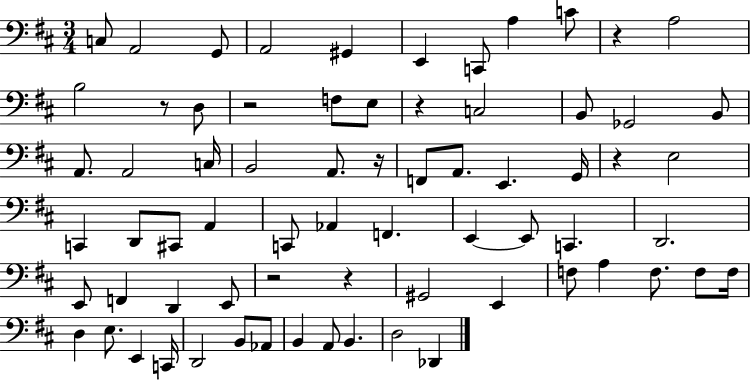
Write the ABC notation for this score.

X:1
T:
M:3/4
L:1/8
K:D clef=bass
=C, A,,4 G,, | A,,4 ^G,,2 | E,,2 =C,, A,2 =C | z2 A,4 |
B,4 z D, | z4 =F, E, | z2 =C,4 | B,, _G,,4 B,, |
A,,3/2 A,,4 =C,/2 | B,,4 A,,3/2 z/2 | =F,, A,,3/2 E,,3 G,,/2 | z2 E,4 |
=C,,2 D,, ^C,, A,,2 | =C,, _A,,2 =F,,3 | E,,2- E,, =C,,3 | D,,6 |
E,, =F,,2 D,,2 E,, | z4 z2 | ^G,,4 E,,2 | =F, A,2 =F,3/2 =F, =F,/2 |
D,2 E,3/2 E,,2 =C,,/2 | D,,4 B,, _A,, | B,,2 A,, B,,3 | D,4 _D,,2 |]